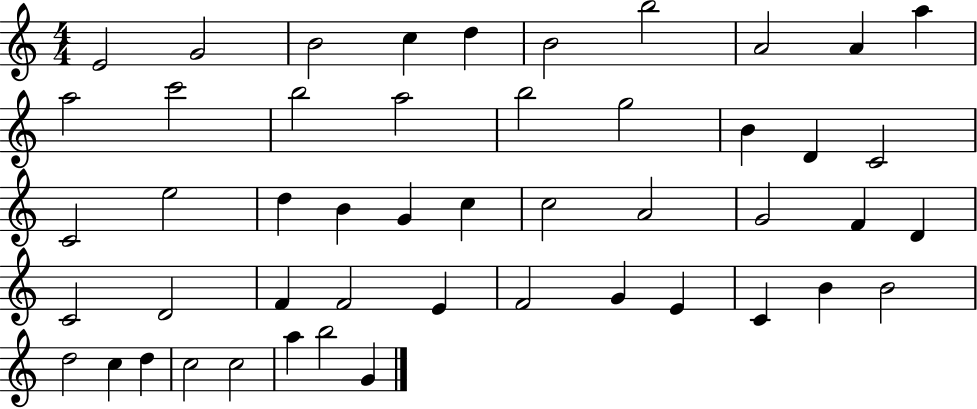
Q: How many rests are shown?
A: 0